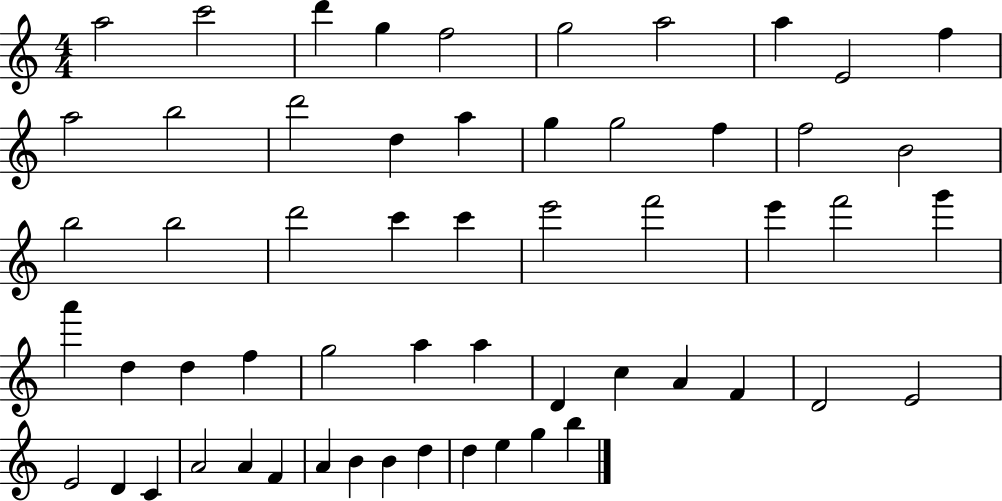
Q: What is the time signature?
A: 4/4